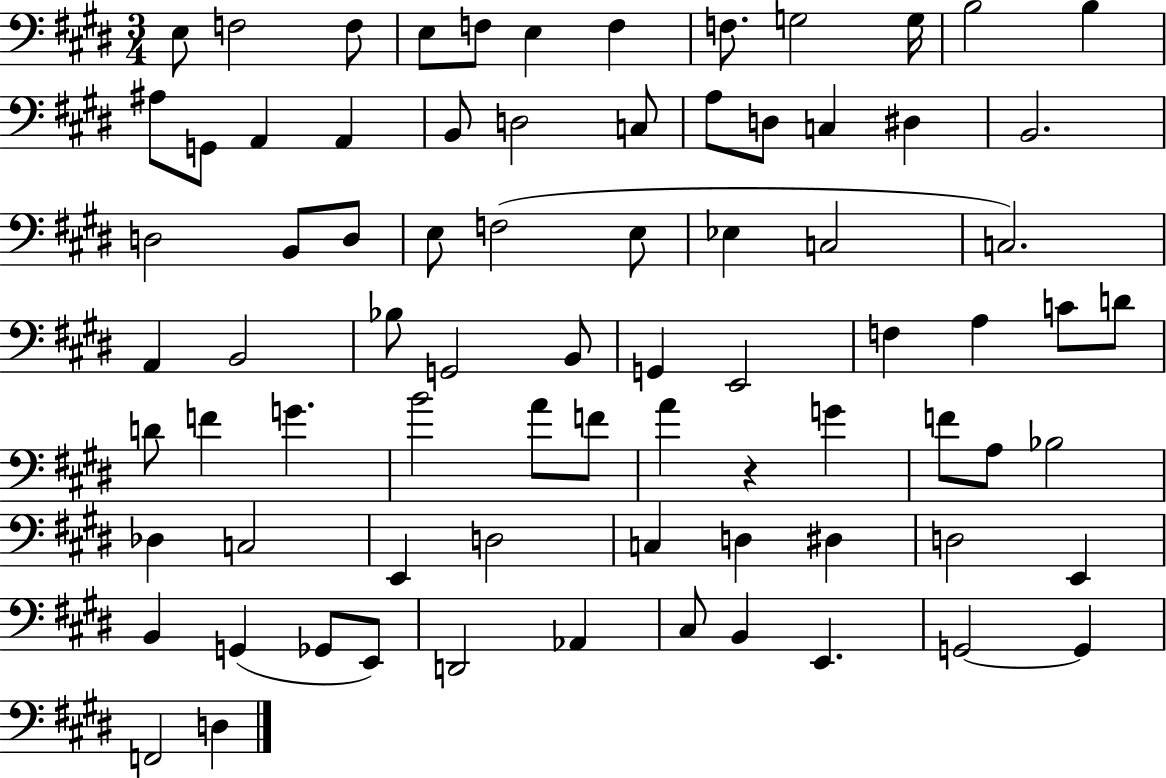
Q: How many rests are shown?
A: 1